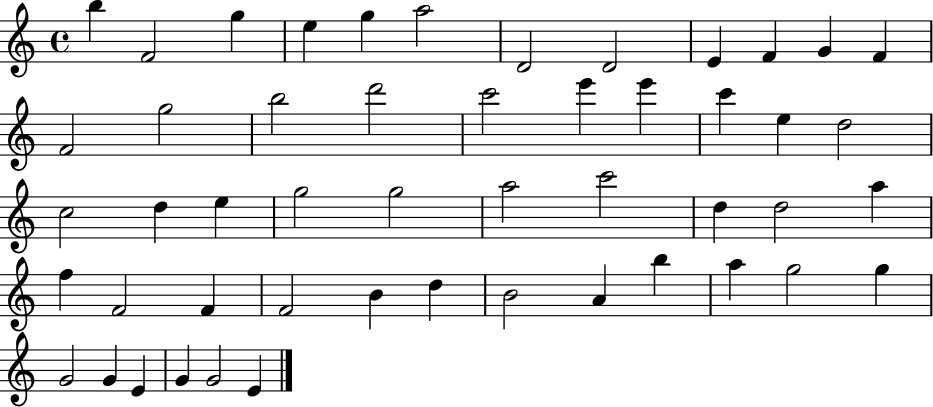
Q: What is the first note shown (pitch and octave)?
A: B5